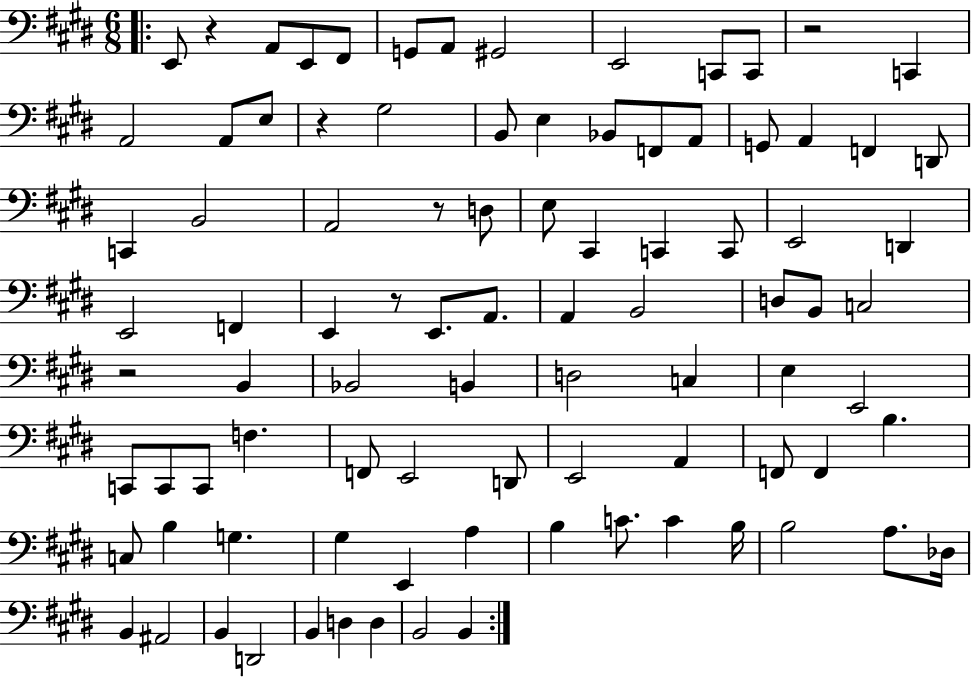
X:1
T:
M:6/8
L:1/8
K:E clef=bass
|: E,, z2 A,, E,, F,, | =G,, A,, ^G,,4 | E,,4 =C,, =C,, | z4 =C,,2 |
A,,4 A,, E, | z2 G,4 | B,, E,2 _B,, =F,, A,, | =G,, A,,2 =F,,2 =D,, |
=C,,2 B,,4 | A,,4 z =D, | E, C,,2 =C,,2 =C,, | E,,4 =D,,2 |
E,,4 =F,,2 | E,,2 z E,,3/2 A,,3/2 | A,,2 B,,4 | =D, B,, =C,4 |
z4 B,,2 | _B,,4 =B,,2 | =D,4 =C,2 | E,2 E,,4 |
=C,, =C,, =C,, =F,3 | =F,, E,,4 =D,, | E,,4 A,,2 | =F,, =F,,2 B,3 |
=C, B,2 =G,3 | G,2 E,,2 A,2 | B,2 =C3/2 =C2 B,/2 | B,4 A,3/2 _D,/2 |
B,,2 ^A,,4 | B,,2 =D,,4 | B,,2 =D,2 =D,2 | B,,4 B,,2 :|